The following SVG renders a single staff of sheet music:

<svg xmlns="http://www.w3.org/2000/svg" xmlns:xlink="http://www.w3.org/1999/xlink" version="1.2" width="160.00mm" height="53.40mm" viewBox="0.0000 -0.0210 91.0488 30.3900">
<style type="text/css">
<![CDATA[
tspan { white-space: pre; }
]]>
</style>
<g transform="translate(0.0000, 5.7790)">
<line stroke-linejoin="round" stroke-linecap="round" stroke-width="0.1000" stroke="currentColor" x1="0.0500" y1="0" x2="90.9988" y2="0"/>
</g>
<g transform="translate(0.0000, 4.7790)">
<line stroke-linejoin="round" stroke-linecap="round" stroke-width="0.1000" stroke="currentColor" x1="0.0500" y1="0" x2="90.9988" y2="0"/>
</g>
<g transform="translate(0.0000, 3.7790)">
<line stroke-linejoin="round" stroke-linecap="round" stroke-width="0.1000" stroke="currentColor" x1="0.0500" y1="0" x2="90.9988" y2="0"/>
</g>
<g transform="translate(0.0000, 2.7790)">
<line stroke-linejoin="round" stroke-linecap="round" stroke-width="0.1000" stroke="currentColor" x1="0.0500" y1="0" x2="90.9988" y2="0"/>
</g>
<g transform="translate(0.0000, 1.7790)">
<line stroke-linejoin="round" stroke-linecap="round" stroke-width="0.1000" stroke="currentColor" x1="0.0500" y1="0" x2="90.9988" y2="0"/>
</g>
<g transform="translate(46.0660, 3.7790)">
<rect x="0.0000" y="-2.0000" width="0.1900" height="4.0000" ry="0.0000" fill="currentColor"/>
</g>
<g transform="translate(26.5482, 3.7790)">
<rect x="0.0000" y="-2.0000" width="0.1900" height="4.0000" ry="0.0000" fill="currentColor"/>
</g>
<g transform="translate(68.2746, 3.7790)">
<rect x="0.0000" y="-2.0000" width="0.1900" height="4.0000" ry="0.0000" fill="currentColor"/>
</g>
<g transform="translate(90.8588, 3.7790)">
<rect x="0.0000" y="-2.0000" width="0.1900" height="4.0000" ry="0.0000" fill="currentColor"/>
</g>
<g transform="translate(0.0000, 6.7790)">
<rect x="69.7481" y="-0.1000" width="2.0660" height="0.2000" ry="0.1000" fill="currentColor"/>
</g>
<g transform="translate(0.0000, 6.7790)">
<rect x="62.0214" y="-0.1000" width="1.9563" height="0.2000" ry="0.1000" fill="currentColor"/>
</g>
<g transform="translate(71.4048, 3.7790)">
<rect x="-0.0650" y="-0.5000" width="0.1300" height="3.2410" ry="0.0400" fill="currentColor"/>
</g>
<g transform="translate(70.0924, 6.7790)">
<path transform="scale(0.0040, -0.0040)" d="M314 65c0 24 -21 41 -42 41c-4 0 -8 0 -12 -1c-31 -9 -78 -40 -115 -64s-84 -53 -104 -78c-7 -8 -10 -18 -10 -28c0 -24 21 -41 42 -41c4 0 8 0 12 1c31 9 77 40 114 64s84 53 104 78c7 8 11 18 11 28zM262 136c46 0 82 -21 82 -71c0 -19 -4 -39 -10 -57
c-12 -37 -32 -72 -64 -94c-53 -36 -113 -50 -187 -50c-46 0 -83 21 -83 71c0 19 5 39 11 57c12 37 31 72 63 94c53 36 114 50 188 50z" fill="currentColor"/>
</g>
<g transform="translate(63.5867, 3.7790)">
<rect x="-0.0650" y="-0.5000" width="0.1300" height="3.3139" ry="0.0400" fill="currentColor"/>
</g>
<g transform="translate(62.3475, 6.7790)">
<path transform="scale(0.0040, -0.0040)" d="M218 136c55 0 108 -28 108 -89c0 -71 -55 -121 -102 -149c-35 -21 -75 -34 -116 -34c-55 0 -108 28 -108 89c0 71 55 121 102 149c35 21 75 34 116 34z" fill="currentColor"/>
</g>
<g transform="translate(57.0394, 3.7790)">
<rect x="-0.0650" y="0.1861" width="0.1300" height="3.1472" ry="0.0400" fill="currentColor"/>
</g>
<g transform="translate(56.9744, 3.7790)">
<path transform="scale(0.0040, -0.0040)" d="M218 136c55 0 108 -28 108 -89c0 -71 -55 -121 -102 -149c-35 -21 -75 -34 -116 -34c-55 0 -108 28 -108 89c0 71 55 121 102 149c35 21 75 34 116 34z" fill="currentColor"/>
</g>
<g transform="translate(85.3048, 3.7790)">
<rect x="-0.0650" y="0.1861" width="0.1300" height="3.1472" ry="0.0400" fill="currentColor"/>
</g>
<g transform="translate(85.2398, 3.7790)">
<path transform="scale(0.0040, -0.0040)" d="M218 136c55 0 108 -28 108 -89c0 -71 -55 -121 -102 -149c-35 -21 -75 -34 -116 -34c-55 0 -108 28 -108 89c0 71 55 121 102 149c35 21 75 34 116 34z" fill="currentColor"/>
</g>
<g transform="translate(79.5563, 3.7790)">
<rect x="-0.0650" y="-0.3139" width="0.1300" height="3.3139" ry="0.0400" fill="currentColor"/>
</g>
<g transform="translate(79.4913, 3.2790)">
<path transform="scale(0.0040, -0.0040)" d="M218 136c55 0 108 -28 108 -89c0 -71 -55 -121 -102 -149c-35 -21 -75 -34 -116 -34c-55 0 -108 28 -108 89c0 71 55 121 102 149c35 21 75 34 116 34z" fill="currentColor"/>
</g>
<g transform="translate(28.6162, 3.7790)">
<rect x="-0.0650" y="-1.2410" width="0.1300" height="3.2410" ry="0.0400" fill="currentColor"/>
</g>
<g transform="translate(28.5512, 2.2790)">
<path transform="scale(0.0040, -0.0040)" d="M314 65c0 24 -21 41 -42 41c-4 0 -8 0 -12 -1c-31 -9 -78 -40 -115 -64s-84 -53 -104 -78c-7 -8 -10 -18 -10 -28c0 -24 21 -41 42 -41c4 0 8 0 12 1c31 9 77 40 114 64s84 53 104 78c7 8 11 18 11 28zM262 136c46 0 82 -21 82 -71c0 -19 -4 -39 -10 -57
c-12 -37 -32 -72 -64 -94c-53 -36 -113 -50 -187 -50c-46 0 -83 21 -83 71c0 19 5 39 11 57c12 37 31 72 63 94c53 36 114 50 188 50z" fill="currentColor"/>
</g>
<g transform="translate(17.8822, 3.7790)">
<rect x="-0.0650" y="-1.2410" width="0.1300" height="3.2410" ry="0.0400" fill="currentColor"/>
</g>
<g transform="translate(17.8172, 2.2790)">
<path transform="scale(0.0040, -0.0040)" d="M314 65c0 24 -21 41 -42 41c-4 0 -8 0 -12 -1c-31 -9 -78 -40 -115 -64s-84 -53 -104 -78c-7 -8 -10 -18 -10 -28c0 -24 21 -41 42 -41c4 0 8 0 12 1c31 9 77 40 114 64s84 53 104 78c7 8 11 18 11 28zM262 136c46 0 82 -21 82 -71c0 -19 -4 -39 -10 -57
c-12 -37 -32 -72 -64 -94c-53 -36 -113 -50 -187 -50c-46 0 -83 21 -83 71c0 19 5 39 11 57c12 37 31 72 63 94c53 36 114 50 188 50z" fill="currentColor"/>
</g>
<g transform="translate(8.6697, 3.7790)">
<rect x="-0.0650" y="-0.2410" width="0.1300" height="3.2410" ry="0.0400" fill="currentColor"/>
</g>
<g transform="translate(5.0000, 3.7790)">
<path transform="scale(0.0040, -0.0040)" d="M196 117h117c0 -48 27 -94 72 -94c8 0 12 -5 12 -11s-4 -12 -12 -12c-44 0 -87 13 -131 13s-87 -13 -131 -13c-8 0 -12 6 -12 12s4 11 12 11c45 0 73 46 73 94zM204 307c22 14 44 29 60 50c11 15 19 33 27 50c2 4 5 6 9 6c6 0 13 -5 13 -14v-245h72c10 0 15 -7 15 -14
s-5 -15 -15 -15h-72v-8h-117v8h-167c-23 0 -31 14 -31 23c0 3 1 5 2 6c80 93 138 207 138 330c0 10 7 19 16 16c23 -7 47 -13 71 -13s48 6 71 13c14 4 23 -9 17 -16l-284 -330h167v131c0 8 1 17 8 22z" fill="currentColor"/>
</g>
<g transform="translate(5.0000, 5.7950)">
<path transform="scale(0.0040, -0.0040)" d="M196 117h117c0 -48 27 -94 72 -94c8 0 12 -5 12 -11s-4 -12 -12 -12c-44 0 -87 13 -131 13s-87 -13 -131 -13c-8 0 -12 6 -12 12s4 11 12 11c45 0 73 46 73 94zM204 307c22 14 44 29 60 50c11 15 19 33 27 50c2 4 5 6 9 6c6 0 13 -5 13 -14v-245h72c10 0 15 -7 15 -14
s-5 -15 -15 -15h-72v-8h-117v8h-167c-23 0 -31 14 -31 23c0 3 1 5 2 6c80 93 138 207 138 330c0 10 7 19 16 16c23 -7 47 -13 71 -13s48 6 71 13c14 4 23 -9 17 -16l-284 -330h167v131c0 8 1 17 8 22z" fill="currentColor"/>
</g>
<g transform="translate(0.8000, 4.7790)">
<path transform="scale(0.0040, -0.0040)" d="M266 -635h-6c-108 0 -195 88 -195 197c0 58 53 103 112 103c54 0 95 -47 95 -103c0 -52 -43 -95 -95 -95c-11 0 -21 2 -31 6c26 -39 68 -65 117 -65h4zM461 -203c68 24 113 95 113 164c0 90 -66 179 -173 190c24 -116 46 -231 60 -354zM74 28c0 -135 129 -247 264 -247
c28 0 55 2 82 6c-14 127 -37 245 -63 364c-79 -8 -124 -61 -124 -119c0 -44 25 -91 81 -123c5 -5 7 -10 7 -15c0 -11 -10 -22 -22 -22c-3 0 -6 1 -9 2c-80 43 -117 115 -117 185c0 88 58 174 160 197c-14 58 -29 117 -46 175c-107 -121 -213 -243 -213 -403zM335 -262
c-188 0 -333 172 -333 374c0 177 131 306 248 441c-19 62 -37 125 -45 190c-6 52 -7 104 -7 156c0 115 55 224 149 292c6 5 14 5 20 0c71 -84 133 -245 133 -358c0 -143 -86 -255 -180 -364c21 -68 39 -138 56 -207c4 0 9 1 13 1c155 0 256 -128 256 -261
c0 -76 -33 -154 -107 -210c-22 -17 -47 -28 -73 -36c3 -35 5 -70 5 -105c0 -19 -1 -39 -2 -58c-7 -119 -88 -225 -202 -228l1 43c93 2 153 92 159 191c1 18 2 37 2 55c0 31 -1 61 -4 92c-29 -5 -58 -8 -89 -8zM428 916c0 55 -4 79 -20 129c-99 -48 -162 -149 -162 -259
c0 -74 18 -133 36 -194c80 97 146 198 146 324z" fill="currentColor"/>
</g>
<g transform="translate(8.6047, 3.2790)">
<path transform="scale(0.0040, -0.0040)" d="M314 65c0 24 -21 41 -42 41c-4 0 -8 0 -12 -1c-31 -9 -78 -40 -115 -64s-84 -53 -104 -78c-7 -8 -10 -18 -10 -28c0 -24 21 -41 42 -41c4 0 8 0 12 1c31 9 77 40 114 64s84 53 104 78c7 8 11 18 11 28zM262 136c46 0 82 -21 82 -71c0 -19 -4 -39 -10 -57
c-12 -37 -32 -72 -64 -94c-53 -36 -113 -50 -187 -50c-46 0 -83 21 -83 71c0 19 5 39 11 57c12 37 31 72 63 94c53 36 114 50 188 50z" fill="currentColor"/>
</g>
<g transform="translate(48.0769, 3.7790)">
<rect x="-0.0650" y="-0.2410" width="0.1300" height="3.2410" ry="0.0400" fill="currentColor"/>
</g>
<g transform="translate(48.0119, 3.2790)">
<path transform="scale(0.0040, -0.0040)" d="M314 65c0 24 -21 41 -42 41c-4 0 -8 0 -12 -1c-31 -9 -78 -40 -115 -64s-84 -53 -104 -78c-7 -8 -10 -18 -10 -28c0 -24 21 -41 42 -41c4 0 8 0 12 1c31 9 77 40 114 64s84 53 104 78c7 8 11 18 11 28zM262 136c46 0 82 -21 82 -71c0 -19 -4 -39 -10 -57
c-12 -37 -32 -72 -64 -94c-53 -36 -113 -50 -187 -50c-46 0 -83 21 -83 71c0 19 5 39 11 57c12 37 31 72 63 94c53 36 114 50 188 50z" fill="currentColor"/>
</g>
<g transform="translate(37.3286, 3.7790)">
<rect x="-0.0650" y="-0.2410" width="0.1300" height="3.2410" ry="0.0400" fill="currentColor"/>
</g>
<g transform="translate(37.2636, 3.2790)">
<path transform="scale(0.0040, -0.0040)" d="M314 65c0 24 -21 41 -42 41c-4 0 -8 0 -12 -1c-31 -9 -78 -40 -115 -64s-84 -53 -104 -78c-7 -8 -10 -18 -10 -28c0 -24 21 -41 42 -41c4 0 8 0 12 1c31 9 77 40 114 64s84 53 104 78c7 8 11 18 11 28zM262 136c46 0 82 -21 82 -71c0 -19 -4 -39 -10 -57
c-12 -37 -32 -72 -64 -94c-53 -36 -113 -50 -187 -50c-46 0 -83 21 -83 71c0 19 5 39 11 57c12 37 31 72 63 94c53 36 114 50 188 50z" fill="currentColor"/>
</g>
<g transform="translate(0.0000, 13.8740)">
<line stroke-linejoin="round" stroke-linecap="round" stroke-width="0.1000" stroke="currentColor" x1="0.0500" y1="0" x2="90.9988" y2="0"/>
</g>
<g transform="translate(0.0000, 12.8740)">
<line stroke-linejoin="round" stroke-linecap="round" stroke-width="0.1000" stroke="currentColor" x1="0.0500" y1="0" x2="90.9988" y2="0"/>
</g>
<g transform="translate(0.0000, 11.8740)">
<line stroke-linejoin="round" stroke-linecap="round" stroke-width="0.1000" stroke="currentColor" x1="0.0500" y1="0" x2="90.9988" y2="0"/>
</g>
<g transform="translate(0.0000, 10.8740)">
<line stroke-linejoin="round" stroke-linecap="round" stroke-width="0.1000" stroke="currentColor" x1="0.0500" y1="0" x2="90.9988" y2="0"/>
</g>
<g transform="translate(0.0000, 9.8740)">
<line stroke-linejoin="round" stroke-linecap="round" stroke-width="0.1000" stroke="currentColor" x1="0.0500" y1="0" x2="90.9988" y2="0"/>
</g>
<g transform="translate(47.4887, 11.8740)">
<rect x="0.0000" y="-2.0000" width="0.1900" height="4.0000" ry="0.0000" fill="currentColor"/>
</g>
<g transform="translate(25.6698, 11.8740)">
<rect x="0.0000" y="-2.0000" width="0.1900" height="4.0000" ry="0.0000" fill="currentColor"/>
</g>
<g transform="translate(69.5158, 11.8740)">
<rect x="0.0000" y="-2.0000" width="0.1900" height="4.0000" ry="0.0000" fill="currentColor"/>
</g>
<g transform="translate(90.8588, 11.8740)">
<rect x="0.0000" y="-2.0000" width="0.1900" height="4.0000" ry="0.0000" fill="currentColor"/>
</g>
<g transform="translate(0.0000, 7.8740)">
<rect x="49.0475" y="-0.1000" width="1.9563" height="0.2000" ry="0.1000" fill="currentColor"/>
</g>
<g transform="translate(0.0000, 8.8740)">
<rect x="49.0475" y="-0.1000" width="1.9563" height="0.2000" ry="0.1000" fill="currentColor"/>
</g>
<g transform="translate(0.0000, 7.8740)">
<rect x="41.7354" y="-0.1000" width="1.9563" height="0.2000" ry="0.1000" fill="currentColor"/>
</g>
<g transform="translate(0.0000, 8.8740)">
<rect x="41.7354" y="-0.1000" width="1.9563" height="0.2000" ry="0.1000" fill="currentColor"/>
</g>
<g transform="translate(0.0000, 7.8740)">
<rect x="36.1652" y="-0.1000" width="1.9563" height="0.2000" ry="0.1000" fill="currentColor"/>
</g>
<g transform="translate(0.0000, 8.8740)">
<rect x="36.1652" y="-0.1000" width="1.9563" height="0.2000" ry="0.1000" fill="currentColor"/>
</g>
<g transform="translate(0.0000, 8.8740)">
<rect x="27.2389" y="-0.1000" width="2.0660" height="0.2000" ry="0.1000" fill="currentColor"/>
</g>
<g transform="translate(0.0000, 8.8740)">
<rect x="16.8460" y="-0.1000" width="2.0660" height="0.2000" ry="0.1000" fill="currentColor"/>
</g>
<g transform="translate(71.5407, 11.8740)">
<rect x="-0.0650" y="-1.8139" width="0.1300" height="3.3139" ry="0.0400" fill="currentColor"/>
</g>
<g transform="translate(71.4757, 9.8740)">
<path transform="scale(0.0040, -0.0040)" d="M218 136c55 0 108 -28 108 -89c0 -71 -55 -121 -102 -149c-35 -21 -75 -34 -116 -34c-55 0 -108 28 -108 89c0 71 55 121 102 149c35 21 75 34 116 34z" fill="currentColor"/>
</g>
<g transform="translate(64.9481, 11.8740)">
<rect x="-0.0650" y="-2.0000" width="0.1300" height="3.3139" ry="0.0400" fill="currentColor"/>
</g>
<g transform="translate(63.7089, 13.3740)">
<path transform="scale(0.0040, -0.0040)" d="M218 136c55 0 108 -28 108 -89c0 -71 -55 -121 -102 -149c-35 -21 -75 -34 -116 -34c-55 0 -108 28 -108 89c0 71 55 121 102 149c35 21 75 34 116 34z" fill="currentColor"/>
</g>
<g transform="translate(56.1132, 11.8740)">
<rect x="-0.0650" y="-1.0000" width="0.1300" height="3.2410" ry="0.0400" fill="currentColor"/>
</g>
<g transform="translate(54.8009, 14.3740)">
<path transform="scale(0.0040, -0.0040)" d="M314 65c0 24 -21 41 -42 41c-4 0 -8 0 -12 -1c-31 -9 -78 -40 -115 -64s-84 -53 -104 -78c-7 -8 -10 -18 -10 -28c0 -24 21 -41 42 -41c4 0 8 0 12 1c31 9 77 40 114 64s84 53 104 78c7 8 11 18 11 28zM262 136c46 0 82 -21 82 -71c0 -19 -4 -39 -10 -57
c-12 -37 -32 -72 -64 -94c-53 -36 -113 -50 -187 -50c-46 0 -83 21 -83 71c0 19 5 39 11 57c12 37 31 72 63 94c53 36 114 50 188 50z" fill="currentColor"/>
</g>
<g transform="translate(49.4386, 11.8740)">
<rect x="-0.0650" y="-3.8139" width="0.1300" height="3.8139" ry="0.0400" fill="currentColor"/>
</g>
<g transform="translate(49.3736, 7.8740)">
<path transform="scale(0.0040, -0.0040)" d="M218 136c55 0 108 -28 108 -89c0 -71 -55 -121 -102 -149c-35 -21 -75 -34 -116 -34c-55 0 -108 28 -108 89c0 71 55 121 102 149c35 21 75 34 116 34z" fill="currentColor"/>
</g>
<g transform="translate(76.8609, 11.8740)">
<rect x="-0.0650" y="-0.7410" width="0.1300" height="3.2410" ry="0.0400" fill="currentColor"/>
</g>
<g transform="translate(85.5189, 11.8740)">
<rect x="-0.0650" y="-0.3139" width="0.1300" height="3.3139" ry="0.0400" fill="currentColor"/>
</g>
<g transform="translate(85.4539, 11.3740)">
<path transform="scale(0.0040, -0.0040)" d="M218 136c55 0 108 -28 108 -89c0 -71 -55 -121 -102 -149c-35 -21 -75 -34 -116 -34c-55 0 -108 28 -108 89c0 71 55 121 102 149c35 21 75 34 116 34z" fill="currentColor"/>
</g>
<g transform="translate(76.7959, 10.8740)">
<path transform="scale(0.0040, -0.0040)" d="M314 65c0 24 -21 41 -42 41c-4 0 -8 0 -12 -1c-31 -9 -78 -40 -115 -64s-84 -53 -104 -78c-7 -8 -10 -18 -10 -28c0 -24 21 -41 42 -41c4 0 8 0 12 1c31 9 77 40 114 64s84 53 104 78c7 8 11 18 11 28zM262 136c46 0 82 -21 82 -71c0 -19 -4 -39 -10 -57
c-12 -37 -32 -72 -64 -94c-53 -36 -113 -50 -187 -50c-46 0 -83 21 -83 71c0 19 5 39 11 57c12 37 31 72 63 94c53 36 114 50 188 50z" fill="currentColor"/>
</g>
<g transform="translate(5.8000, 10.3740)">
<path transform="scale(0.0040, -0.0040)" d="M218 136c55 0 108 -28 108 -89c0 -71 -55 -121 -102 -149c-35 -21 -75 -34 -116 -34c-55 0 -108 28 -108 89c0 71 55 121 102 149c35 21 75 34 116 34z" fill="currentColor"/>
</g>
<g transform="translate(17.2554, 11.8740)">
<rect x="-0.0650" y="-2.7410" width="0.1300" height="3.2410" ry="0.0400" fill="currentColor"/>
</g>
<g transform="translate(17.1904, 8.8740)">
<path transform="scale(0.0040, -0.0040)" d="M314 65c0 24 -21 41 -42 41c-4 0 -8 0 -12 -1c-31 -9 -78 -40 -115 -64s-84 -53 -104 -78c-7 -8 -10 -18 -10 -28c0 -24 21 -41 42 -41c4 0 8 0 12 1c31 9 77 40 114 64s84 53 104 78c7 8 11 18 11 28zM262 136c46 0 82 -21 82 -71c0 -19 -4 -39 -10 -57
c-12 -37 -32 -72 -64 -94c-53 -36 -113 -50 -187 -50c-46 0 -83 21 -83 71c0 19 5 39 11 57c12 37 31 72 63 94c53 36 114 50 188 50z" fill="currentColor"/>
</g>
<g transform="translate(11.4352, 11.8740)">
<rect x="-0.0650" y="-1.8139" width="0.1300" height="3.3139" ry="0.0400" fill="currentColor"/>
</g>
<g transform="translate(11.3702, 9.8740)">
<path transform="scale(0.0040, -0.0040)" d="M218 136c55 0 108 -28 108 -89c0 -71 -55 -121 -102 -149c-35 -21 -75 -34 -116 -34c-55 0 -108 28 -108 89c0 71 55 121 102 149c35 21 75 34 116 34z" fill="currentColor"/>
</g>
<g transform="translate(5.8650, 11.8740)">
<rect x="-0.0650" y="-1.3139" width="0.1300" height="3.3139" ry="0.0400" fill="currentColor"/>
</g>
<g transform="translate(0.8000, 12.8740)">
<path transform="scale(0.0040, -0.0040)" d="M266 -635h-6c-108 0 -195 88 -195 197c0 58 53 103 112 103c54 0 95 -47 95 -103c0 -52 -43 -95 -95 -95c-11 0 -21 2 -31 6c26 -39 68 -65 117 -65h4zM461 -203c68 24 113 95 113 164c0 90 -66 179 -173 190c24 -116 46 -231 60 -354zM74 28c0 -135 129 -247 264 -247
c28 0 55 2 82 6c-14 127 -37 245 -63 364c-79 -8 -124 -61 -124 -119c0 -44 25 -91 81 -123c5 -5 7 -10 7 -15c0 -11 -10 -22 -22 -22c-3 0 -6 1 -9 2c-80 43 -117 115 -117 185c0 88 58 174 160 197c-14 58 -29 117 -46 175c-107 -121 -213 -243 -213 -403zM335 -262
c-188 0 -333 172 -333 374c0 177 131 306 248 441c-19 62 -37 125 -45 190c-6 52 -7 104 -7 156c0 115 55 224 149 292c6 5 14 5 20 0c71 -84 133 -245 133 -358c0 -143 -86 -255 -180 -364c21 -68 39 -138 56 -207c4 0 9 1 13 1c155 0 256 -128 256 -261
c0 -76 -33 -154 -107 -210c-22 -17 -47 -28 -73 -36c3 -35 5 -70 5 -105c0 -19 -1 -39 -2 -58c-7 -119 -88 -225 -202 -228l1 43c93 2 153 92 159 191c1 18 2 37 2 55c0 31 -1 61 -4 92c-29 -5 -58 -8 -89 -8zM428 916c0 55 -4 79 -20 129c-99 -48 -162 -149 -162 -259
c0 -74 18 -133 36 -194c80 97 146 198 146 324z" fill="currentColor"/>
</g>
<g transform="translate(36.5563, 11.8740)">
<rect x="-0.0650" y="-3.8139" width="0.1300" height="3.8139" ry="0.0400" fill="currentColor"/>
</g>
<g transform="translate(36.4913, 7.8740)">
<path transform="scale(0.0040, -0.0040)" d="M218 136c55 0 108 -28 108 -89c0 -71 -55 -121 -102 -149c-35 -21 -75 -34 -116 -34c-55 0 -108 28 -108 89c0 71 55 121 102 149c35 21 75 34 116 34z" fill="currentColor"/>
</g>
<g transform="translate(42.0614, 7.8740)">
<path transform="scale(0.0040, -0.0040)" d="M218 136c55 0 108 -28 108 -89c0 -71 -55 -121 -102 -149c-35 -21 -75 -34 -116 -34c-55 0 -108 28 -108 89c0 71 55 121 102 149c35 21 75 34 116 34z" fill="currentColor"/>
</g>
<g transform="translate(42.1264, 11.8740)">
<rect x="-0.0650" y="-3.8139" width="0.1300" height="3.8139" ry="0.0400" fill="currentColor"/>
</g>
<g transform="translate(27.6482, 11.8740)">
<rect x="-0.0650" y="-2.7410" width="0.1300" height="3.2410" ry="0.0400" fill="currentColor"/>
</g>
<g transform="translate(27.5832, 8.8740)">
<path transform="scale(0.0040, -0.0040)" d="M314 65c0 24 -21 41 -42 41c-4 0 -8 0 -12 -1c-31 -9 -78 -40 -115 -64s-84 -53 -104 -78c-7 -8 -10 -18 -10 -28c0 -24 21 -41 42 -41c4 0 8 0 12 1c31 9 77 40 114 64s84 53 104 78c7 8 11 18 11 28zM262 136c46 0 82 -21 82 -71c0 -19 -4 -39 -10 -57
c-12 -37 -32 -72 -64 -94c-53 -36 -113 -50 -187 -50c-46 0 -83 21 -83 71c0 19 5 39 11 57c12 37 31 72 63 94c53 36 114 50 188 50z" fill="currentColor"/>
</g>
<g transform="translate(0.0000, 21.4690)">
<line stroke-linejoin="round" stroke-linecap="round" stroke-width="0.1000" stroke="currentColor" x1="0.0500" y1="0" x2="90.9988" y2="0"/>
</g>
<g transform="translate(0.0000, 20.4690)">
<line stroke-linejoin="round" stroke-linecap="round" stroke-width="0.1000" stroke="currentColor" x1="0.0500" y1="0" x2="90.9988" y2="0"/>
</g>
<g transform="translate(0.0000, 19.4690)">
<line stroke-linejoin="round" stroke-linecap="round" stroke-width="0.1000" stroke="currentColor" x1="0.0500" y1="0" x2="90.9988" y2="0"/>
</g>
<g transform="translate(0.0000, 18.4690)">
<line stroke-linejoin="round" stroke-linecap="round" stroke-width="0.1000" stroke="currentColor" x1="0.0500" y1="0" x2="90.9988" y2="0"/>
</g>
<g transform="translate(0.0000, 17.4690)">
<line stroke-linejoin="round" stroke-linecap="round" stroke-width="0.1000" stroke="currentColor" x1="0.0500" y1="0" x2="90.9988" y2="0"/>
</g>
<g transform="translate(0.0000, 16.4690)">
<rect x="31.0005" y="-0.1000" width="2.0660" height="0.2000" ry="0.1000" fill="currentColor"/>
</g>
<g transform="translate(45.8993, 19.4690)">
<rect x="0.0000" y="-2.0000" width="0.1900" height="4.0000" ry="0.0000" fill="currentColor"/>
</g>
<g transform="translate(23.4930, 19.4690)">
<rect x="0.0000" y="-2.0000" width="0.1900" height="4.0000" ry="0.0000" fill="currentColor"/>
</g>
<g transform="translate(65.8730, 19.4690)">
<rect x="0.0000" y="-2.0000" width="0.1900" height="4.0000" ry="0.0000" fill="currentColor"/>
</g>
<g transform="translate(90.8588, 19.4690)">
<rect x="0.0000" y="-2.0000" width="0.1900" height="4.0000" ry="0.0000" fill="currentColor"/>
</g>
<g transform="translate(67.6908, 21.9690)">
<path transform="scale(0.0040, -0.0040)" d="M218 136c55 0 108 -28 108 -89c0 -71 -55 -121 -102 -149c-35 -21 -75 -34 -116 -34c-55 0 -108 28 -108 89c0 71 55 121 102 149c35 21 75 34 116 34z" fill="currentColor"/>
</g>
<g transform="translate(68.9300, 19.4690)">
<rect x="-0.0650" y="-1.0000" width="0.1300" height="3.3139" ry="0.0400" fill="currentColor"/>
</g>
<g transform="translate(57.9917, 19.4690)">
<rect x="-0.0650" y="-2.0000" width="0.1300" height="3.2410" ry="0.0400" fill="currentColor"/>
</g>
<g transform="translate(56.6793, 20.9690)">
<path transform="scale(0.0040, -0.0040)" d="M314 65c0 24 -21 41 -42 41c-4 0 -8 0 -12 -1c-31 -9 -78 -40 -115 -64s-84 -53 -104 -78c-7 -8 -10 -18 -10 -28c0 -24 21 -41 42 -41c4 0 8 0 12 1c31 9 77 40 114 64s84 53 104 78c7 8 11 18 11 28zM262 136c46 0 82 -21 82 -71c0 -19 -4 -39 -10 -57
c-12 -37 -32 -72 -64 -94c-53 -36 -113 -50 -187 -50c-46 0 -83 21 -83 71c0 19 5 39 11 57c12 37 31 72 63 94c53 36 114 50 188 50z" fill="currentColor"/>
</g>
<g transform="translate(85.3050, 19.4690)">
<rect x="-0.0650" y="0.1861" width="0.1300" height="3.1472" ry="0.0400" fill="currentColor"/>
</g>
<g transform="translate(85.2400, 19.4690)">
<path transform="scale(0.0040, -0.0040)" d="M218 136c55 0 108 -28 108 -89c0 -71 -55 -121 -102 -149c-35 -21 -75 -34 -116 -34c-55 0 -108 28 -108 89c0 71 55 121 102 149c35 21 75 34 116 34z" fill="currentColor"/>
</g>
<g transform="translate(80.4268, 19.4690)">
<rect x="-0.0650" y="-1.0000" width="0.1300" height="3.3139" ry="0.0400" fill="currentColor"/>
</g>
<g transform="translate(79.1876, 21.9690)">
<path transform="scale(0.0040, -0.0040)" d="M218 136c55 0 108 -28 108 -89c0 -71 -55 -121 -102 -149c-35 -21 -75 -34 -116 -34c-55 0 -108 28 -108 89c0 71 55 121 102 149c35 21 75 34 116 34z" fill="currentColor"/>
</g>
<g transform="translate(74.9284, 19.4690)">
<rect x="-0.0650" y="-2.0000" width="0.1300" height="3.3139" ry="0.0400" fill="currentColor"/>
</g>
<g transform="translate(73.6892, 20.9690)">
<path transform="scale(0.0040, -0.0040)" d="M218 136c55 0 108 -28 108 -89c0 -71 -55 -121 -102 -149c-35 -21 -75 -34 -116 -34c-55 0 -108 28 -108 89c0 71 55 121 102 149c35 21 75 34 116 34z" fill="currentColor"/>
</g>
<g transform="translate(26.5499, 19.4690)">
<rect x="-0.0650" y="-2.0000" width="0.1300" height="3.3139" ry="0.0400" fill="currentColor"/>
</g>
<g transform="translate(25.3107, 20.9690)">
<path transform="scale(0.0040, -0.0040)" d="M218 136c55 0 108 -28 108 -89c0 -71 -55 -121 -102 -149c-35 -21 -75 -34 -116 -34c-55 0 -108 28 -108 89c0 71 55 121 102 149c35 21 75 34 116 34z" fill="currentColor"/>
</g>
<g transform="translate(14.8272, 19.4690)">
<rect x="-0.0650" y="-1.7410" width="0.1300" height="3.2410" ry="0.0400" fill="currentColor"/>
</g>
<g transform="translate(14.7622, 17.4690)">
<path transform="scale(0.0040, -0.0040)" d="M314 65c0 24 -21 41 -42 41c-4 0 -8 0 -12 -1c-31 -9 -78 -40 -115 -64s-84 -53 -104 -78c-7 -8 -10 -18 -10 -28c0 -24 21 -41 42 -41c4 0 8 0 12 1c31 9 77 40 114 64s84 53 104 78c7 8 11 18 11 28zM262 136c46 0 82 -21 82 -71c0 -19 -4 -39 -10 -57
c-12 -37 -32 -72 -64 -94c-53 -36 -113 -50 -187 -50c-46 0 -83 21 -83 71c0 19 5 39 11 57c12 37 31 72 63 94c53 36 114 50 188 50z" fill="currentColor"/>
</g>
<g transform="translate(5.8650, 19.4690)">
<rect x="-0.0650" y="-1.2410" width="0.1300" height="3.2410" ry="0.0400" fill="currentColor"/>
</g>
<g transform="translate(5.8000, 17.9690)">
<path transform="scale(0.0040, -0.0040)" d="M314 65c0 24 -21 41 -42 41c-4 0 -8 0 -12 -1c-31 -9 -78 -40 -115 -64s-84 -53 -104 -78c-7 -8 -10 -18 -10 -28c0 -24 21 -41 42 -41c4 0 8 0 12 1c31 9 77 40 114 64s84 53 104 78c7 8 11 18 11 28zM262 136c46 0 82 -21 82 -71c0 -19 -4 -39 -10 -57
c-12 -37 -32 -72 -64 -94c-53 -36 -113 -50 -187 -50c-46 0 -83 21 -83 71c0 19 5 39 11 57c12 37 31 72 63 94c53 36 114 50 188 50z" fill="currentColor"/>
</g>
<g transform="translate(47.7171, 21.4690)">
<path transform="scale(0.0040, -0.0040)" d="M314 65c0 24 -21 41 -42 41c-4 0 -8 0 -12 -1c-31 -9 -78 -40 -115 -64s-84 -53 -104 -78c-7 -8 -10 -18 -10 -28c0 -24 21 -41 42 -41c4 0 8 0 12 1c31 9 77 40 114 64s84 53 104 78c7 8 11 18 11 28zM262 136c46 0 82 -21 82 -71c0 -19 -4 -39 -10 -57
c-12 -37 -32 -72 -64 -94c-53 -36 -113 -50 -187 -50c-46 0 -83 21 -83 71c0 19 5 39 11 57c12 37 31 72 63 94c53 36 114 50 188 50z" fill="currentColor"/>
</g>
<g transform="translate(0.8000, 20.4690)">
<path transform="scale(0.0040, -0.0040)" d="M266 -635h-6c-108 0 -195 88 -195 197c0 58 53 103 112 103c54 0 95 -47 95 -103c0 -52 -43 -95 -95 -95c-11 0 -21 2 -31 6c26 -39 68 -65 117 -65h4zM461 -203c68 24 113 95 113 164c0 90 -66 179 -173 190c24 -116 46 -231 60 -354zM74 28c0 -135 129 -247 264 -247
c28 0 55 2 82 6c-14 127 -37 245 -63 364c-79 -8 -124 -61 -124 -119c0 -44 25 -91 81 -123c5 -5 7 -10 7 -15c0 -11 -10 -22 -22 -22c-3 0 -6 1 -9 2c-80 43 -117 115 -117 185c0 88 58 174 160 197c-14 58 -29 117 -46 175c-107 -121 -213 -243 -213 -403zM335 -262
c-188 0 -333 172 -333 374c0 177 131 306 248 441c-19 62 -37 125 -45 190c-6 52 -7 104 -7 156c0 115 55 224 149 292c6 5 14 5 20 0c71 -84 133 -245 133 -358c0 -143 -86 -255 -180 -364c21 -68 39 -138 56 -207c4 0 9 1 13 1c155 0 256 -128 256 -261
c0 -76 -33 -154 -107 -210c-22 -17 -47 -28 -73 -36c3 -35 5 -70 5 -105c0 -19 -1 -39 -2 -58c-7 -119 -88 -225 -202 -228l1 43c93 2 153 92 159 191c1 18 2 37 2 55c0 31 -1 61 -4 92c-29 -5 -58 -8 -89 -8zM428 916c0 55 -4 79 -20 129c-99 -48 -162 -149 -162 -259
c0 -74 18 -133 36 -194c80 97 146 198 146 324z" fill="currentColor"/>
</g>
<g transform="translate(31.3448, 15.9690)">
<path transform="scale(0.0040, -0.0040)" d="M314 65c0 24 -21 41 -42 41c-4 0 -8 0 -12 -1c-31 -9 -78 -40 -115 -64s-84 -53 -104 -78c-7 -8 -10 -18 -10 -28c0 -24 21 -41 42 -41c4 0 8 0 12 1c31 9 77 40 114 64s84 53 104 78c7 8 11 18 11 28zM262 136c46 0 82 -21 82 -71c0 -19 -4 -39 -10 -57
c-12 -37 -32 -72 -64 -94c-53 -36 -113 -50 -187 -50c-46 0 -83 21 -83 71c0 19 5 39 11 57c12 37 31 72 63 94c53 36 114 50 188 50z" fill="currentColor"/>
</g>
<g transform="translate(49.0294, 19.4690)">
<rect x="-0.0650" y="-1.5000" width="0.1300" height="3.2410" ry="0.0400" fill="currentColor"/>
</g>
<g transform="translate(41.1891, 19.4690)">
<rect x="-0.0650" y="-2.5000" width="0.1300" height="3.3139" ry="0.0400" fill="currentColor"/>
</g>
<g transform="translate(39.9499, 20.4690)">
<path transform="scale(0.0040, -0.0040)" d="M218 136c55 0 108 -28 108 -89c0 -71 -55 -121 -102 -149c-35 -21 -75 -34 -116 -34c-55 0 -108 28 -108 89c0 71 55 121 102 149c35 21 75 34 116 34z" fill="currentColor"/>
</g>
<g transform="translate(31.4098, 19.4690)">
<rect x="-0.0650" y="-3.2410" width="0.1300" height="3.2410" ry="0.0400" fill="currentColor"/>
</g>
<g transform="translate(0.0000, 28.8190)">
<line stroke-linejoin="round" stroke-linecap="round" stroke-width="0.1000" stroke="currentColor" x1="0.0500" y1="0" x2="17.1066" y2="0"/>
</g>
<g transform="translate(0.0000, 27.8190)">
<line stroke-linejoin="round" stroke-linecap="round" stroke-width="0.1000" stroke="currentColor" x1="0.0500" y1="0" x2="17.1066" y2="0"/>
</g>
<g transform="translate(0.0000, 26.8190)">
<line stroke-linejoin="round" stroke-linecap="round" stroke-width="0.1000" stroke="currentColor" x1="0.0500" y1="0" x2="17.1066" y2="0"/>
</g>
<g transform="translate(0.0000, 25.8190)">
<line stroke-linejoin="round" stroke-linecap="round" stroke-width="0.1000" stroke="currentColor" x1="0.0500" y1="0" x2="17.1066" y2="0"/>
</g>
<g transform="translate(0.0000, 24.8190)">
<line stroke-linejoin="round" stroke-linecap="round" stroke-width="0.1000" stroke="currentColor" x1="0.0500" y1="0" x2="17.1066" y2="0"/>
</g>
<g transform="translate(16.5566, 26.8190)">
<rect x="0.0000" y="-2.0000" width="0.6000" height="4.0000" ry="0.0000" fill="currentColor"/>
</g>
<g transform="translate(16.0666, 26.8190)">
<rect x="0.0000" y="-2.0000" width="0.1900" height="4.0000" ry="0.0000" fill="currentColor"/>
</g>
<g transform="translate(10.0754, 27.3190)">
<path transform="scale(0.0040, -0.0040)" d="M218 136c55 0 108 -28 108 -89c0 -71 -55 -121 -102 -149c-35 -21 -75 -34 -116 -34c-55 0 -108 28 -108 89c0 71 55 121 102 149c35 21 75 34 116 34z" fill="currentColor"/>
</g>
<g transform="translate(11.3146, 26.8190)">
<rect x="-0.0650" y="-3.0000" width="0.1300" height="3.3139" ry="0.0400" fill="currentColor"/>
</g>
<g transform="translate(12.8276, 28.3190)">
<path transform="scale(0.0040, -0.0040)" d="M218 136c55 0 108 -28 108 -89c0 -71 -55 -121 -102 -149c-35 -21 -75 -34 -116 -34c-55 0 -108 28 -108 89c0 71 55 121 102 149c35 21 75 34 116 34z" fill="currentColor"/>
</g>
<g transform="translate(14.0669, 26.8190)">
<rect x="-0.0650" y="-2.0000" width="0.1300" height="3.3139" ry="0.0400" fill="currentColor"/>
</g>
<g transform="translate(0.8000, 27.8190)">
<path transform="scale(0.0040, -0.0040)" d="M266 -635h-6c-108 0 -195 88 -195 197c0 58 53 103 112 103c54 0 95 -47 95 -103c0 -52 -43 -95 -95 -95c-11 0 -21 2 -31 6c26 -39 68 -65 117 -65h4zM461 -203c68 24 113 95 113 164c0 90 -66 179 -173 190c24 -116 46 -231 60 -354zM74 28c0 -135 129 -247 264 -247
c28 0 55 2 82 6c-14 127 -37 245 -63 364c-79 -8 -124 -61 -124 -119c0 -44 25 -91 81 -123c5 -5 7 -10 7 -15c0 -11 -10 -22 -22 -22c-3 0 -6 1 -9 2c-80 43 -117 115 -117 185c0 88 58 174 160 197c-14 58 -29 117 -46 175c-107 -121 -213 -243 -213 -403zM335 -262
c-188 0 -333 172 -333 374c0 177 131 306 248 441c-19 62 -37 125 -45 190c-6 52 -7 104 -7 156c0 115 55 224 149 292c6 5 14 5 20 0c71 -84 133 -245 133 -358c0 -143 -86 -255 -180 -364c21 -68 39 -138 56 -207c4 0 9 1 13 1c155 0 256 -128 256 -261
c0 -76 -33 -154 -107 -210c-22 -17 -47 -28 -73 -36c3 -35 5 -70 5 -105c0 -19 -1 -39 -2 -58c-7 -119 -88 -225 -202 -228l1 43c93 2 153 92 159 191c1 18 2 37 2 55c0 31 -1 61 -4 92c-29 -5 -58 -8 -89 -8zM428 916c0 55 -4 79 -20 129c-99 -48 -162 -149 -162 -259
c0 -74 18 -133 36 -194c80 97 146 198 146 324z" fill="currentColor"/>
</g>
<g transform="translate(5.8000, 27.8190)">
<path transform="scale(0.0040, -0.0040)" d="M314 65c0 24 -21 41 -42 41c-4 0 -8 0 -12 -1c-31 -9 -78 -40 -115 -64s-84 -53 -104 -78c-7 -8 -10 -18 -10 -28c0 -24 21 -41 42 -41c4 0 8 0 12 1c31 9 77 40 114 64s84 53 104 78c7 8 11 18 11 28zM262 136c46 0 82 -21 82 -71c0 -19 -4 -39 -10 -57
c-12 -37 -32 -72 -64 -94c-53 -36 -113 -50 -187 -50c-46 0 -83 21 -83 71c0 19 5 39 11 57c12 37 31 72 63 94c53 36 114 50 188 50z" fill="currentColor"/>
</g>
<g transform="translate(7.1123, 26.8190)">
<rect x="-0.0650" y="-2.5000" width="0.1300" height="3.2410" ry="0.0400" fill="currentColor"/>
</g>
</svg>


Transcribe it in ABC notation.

X:1
T:
M:4/4
L:1/8
K:C
c4 e4 | e4 c4 | c4 B2 C2 | C4 c2 B2 |
e2 f2 a4 | a4 c'2 c'2 | c'2 D4 F2 | f2 d4 c2 |
e4 f4 | F2 b4 G2 | E4 F4 | D2 F2 D2 B2 |
G4 A2 F2 |]